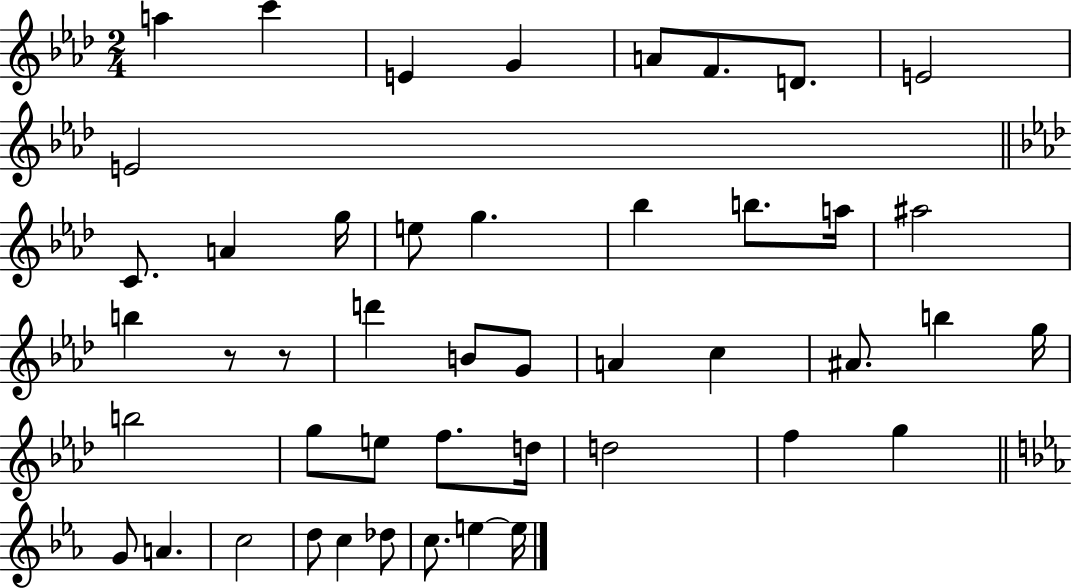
X:1
T:
M:2/4
L:1/8
K:Ab
=a2 c'2 | =E2 G2 | =A F3/2 =D3/2 | =E4 |
=E4 ||
K:Fm
C3/2 =A2 g/2 | =e g3 | b2 =b3/2 =a/2 | ^a4 |
=b2 z z | =d'2 =B G | =A2 c2 | ^A3/2 =b2 g/2 |
=b4 | g =e f3/2 =d/2 | =d4 | f2 g2 ||
K:Eb
G =A3 | c4 | d c2 _d | c3/2 =e2- =e/2 |]